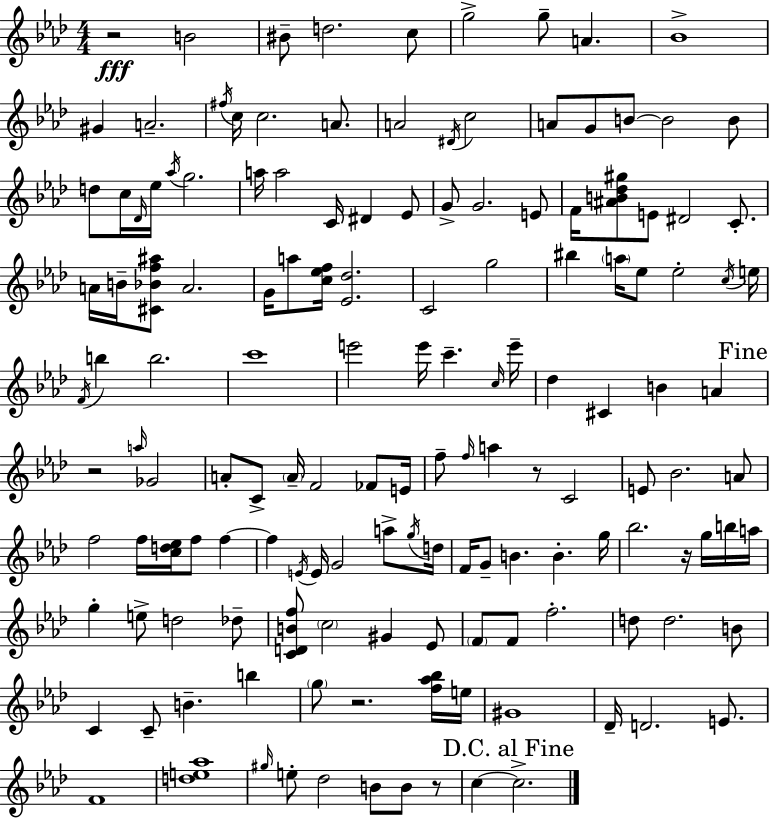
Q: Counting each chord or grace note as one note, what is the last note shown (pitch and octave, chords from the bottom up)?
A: C5